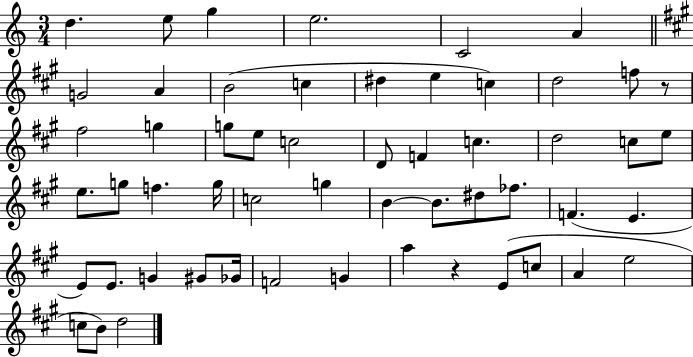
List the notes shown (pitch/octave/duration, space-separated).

D5/q. E5/e G5/q E5/h. C4/h A4/q G4/h A4/q B4/h C5/q D#5/q E5/q C5/q D5/h F5/e R/e F#5/h G5/q G5/e E5/e C5/h D4/e F4/q C5/q. D5/h C5/e E5/e E5/e. G5/e F5/q. G5/s C5/h G5/q B4/q B4/e. D#5/e Fb5/e. F4/q. E4/q. E4/e E4/e. G4/q G#4/e Gb4/s F4/h G4/q A5/q R/q E4/e C5/e A4/q E5/h C5/e B4/e D5/h